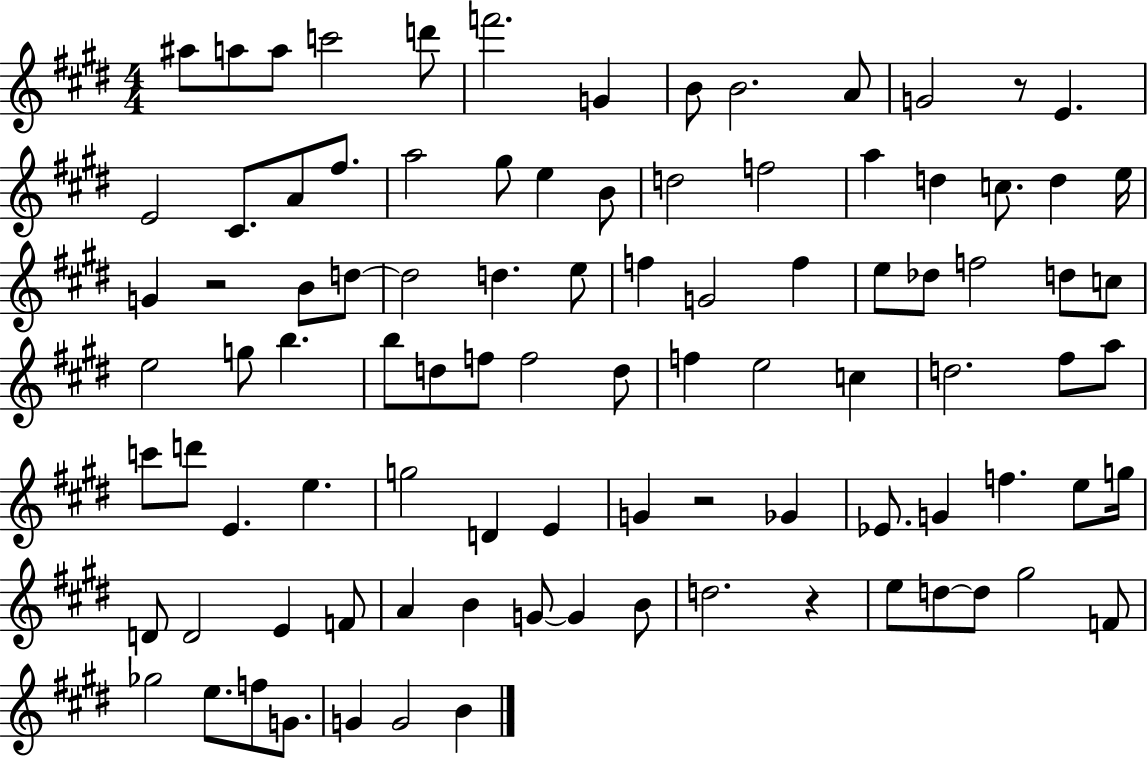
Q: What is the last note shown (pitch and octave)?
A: B4